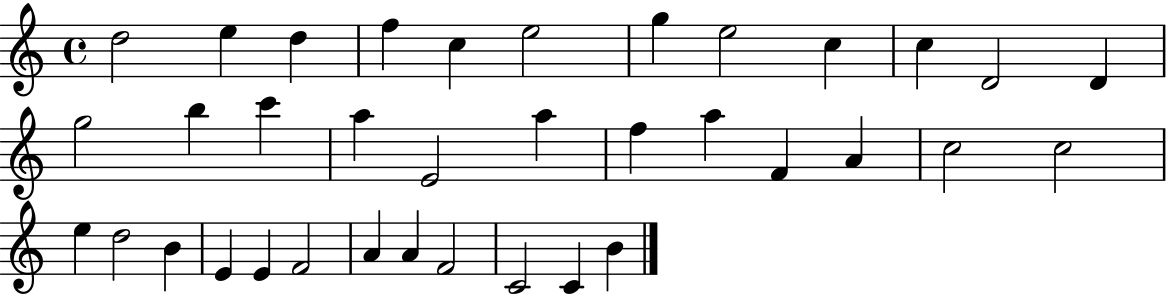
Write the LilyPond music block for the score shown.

{
  \clef treble
  \time 4/4
  \defaultTimeSignature
  \key c \major
  d''2 e''4 d''4 | f''4 c''4 e''2 | g''4 e''2 c''4 | c''4 d'2 d'4 | \break g''2 b''4 c'''4 | a''4 e'2 a''4 | f''4 a''4 f'4 a'4 | c''2 c''2 | \break e''4 d''2 b'4 | e'4 e'4 f'2 | a'4 a'4 f'2 | c'2 c'4 b'4 | \break \bar "|."
}